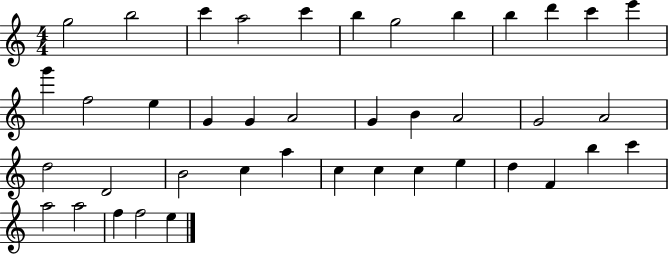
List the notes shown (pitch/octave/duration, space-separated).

G5/h B5/h C6/q A5/h C6/q B5/q G5/h B5/q B5/q D6/q C6/q E6/q G6/q F5/h E5/q G4/q G4/q A4/h G4/q B4/q A4/h G4/h A4/h D5/h D4/h B4/h C5/q A5/q C5/q C5/q C5/q E5/q D5/q F4/q B5/q C6/q A5/h A5/h F5/q F5/h E5/q